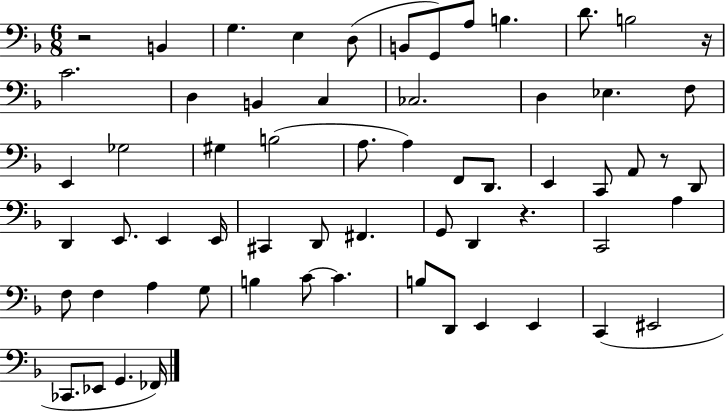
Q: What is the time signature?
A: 6/8